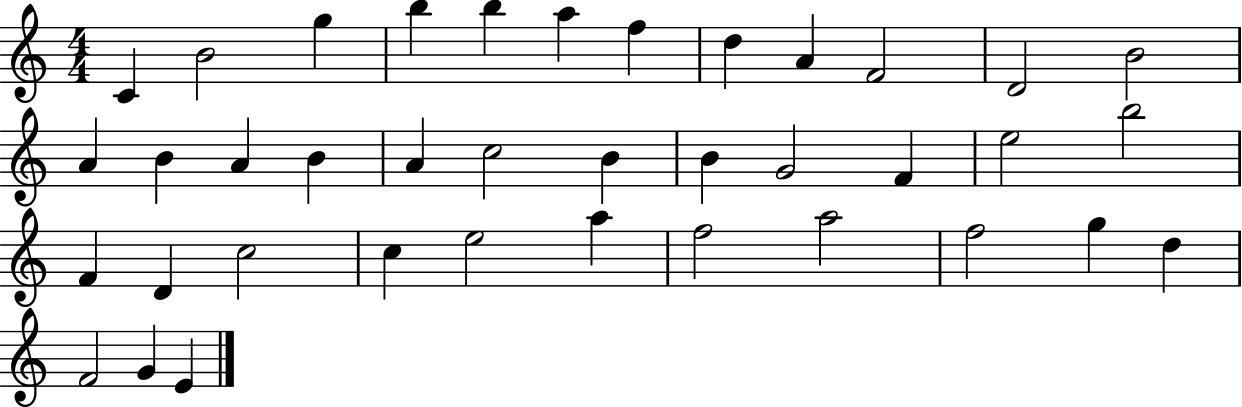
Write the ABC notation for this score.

X:1
T:
M:4/4
L:1/8
K:C
C2 B4 g2 | b2 b2 a2 f2 | d2 A2 F4 | D4 B4 |
A2 B2 A2 B2 | A2 c4 B2 | B2 G4 F2 | e4 b4 |
F2 D2 c4 | c2 e4 a2 | f4 a4 | f4 g2 d2 |
F4 G2 E2 |]